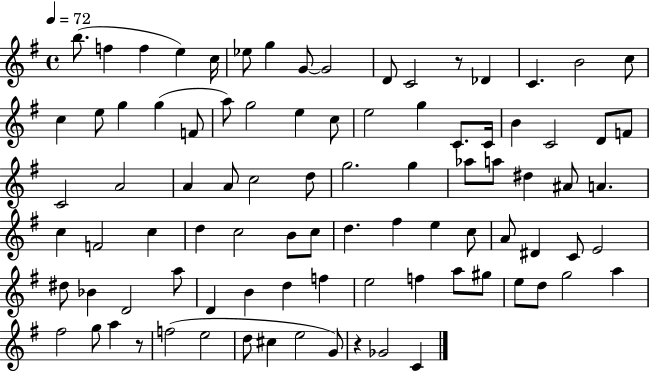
X:1
T:
M:C
L:1/8
Q:1/4=72
K:G
(b3/2 =f2 =f2 e2) c/2 | _e g2 G- G4 | D C4 z _D2 | C3 B4 c |
c2 e g2 (g2 =F | a) g4 e2 c | e4 g2 C3/2 C/2 | B2 C4 D =F |
C4 A4 | A2 A c4 d | g6 g2 | _a =a ^d2 ^A =A3 |
c2 =F4 c2 | d2 c4 B c | d3 f2 e2 c | A ^D2 C E4 |
^d _B2 =D4 a | D2 B2 d2 =f2 | e4 =f2 a ^g | e d g4 a2 |
f4 g a2 z | (=f4 e4 | d ^c2 e4 G) | z2 _G4 C2 |]